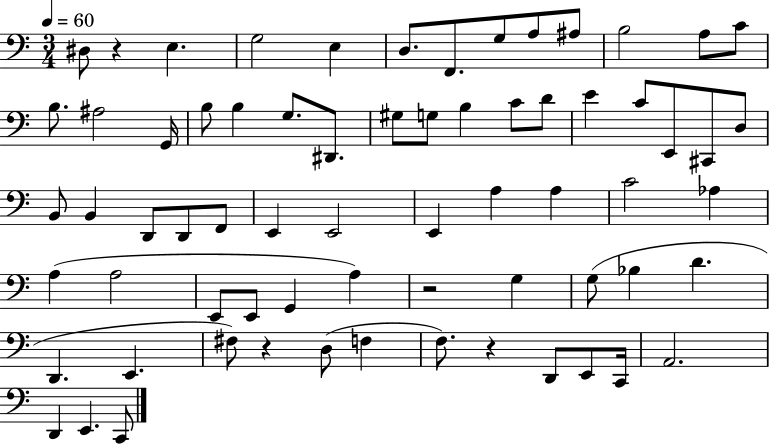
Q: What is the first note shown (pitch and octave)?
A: D#3